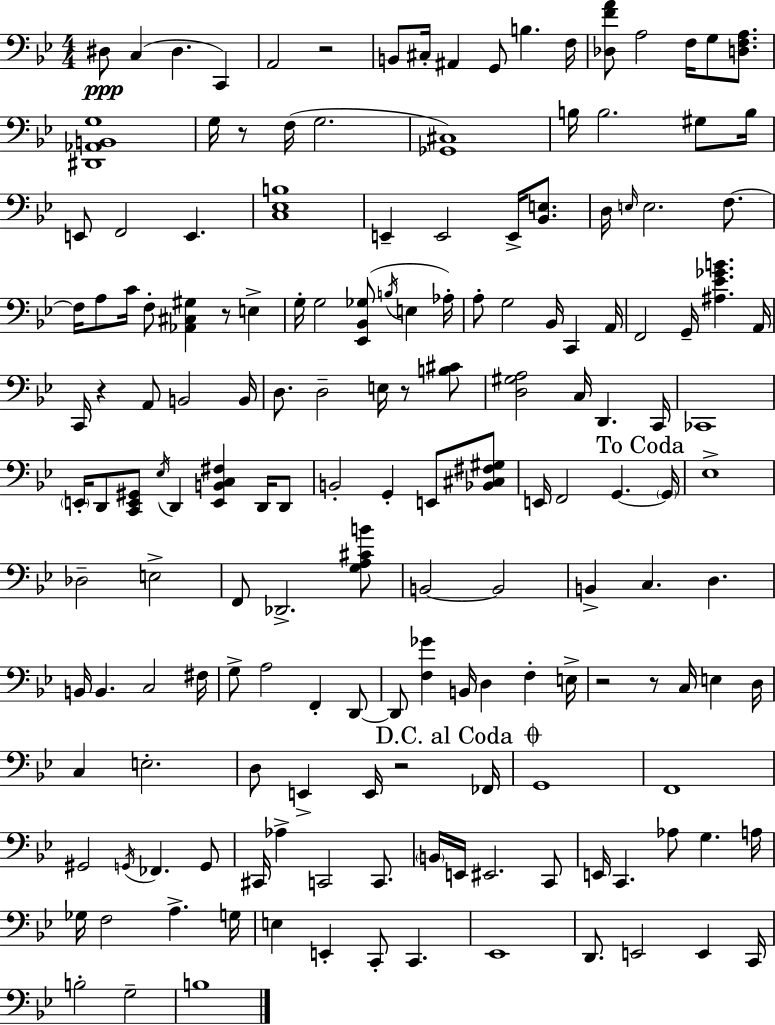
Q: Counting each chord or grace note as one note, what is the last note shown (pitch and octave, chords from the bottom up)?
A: B3